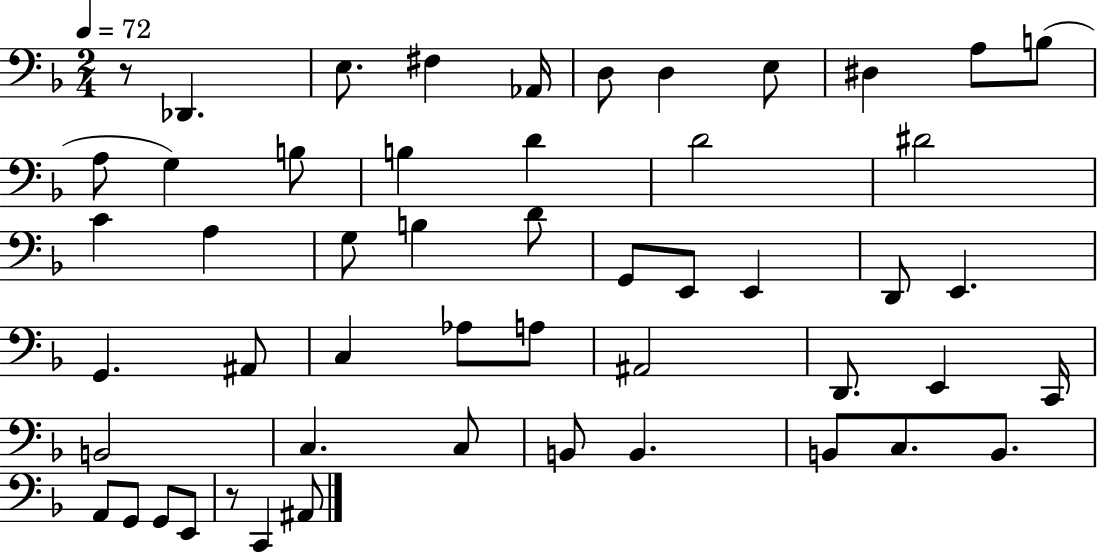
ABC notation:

X:1
T:
M:2/4
L:1/8
Q:1/4=72
K:F clef=bass
z _D,,3 | E,3/2 ^F,2 _A,,/2 | D, D,2 E, | ^D,2 A, (=B, |
A, G,2) =B, | =B,2 D2 | D4 | ^D4 |
C2 A,2 | G, =B,2 D | G,, E,, E,,2 | D,, E,,3 |
G,,3 ^A,, | C,2 _A, =A, | ^A,,4 | D,,3/2 E,,2 C,,/2 |
=B,,4 | C,3 C, | =B,, =B,,3 | =B,, C,3/2 =B,,3/2 |
A,, G,, G,, E,, | z C,,2 ^A,, |]